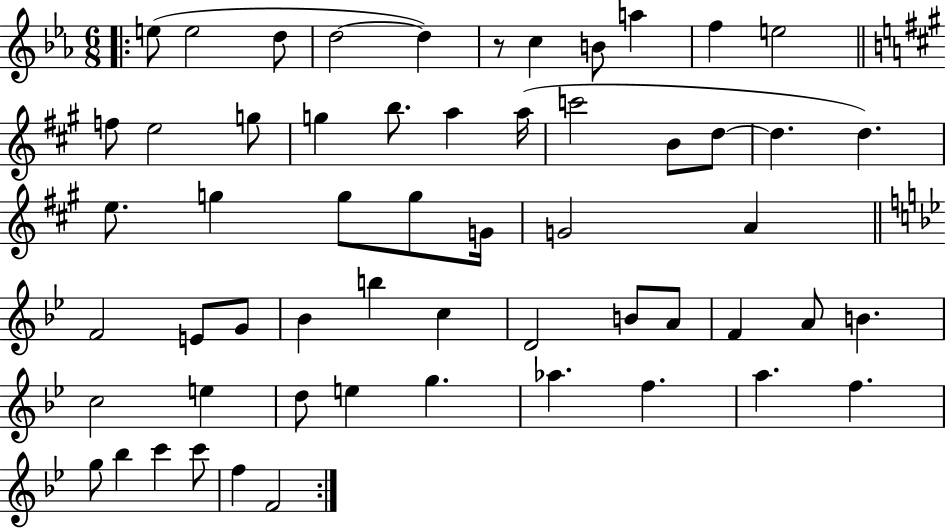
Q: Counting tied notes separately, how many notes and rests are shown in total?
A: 57